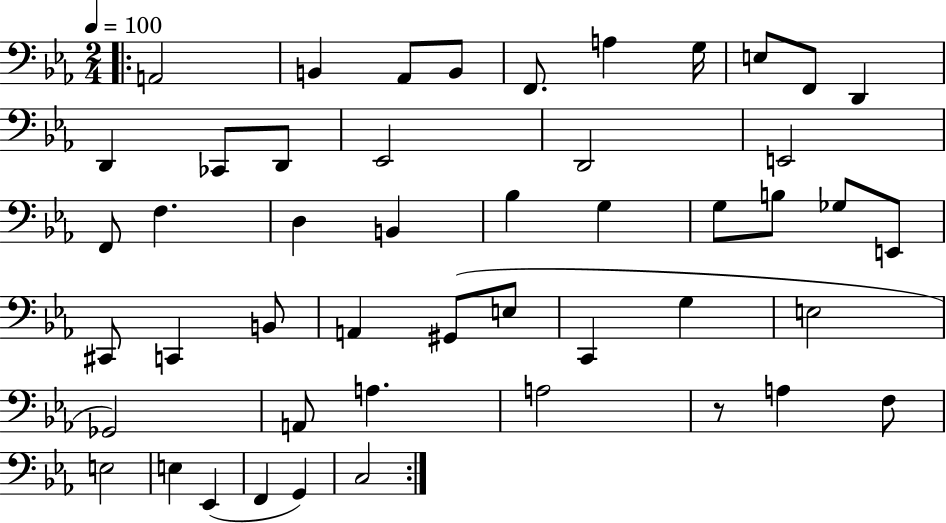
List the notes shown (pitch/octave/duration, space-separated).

A2/h B2/q Ab2/e B2/e F2/e. A3/q G3/s E3/e F2/e D2/q D2/q Cb2/e D2/e Eb2/h D2/h E2/h F2/e F3/q. D3/q B2/q Bb3/q G3/q G3/e B3/e Gb3/e E2/e C#2/e C2/q B2/e A2/q G#2/e E3/e C2/q G3/q E3/h Gb2/h A2/e A3/q. A3/h R/e A3/q F3/e E3/h E3/q Eb2/q F2/q G2/q C3/h